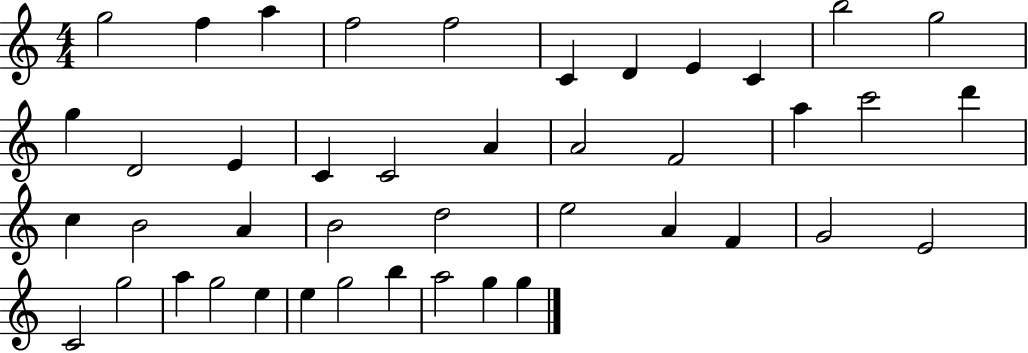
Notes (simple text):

G5/h F5/q A5/q F5/h F5/h C4/q D4/q E4/q C4/q B5/h G5/h G5/q D4/h E4/q C4/q C4/h A4/q A4/h F4/h A5/q C6/h D6/q C5/q B4/h A4/q B4/h D5/h E5/h A4/q F4/q G4/h E4/h C4/h G5/h A5/q G5/h E5/q E5/q G5/h B5/q A5/h G5/q G5/q